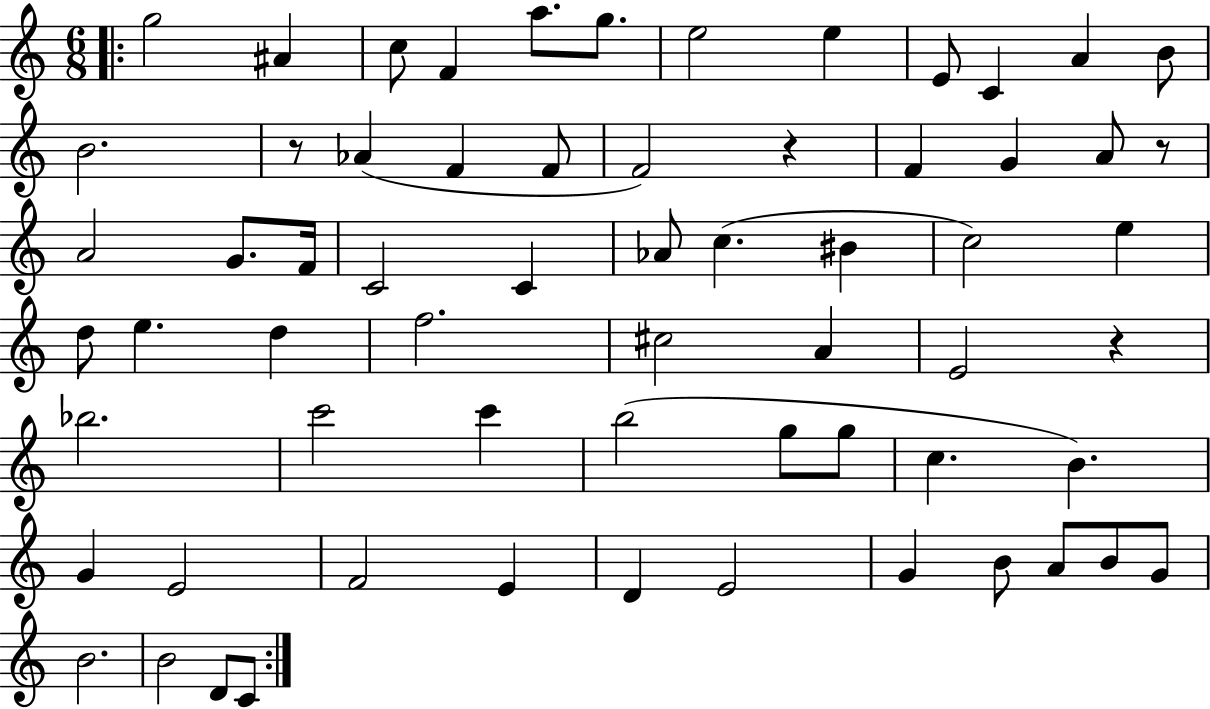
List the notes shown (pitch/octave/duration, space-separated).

G5/h A#4/q C5/e F4/q A5/e. G5/e. E5/h E5/q E4/e C4/q A4/q B4/e B4/h. R/e Ab4/q F4/q F4/e F4/h R/q F4/q G4/q A4/e R/e A4/h G4/e. F4/s C4/h C4/q Ab4/e C5/q. B#4/q C5/h E5/q D5/e E5/q. D5/q F5/h. C#5/h A4/q E4/h R/q Bb5/h. C6/h C6/q B5/h G5/e G5/e C5/q. B4/q. G4/q E4/h F4/h E4/q D4/q E4/h G4/q B4/e A4/e B4/e G4/e B4/h. B4/h D4/e C4/e